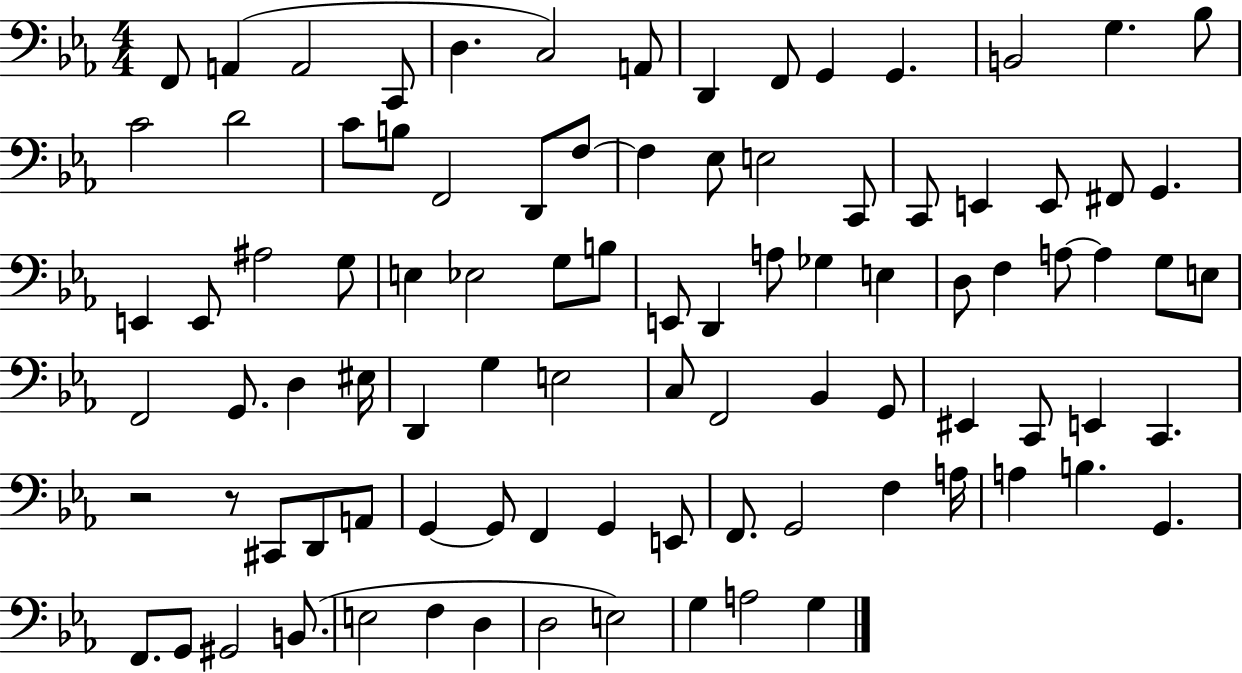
X:1
T:
M:4/4
L:1/8
K:Eb clef=bass
F,, (=A,,2 =A,,4 C,, | D,3 C,4) =A,, | D,,2 F,, G,,2 G,,3 | =B,,4 G,3 _B, |
C4 D4 | C =B, F,,4 D,, F,- | F,2 E, =E,4 C,, | C,, =E,,2 =E,, ^F,, G,,3 |
=E,,2 =E,, ^A,4 G, | =E,2 _E,4 G, =B, | =E,, D,,2 =A, _G,2 =E,2 | D, F,2 =A,- =A,2 G, =E, |
F,,4 G,,3/2 D,2 ^E,/2 | D,,2 G,2 =E,4 | C, F,,4 B,,2 G,, | ^E,,2 C,, =E,,2 C,,3 |
z4 z ^C,, D,, =A,, | G,,2- G,, F,,2 G,,2 =E,, | F,,3/2 G,,4 F,2 =A,/2 | =A,2 =B,3 G,,3 |
F,,3/2 G,, ^G,,4 (=B,,3/2 | =E,4 F,2 D,2 | D,4 =E,4) | G,2 =A,4 G,2 |]